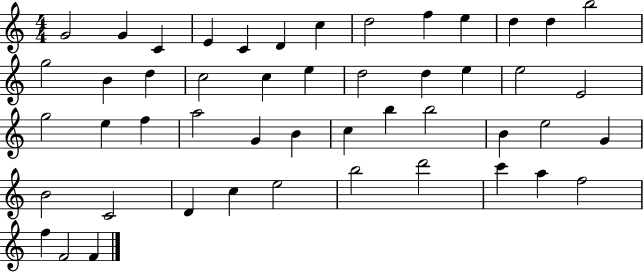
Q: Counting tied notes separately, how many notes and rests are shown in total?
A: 49